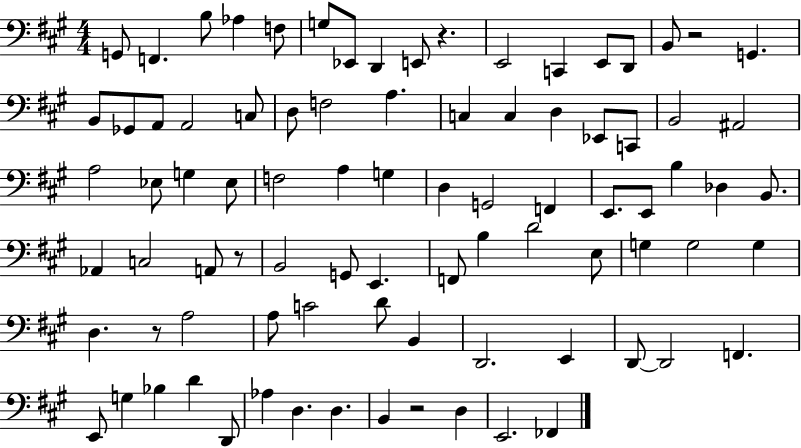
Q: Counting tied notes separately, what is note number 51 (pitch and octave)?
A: E2